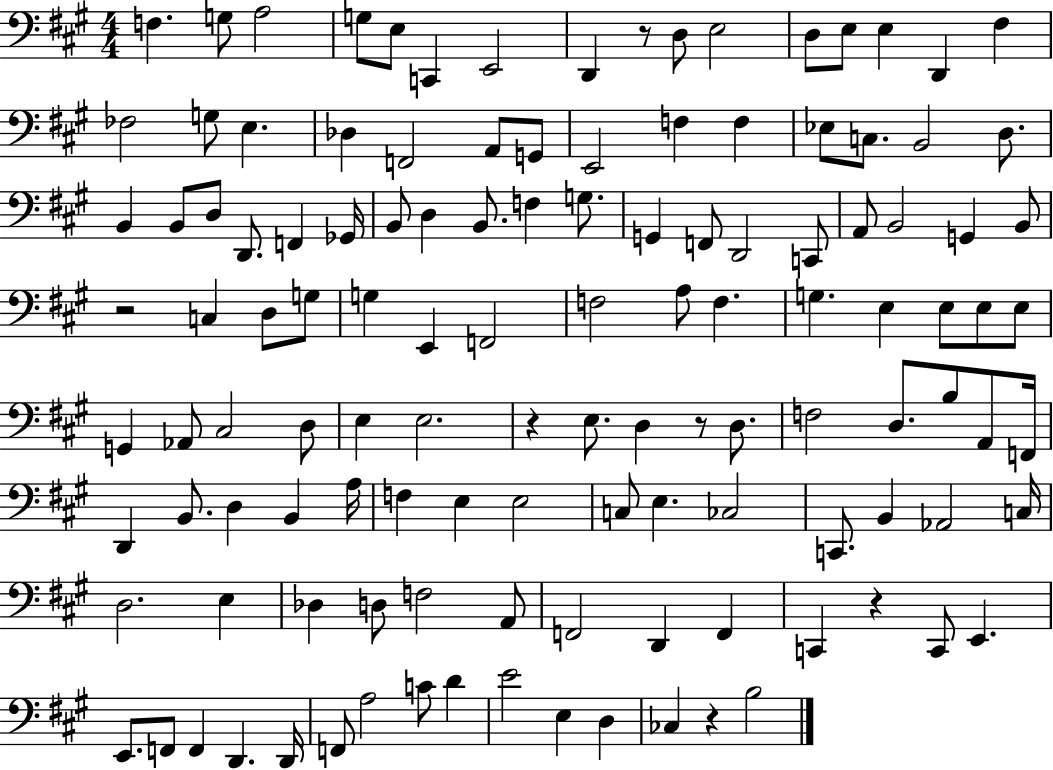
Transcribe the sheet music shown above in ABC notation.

X:1
T:
M:4/4
L:1/8
K:A clef=bass
=F,3 =G, A,4 | =G, E, =C,,2 E,,4 | D,,2 z D, E,4 | D, E, E,2 D,,2 F,2 |
_F,4 =G, E,3 | _D,2 =F,,4 A,, =G,, | E,,4 =F,2 =F,2 | _E, =C,3/2 B,,4 D,3/2 |
B,,2 B,, D, D,,3/2 =F,,2 _G,,/2 | B,, D,2 B,,3/2 =F,2 =G,3/2 | =G,,2 =F,, D,,4 =C,, | A,, B,,4 =G,,2 B,, |
z4 =C,2 D, =G, | =G,2 E,,2 =F,,4 | =F,4 A, =F,3 | =G,3 E,2 E, E, E, |
=G,,2 _A,, C,4 D, | E,2 E,6 | z2 E,3/2 D,2 z D,3/2 | =F,4 D,3/2 B, A,, =F,,/2 |
D,,2 B,,3/2 D,2 B,,2 A,/2 | =F,2 E,2 E,4 | =C, E,3 _C,4 | =C,,3/2 B,,2 _A,,4 =C,/2 |
D,6 E,2 | _D,2 =D, =F,4 A,, | =F,,4 D,,2 =F,,2 | =C,,2 z2 =C,, E,,3 |
E,,3/2 =F,, =F,,2 D,,3 D,,/2 | =F,, A,4 =C D2 | E4 E,2 D,2 | _C,2 z2 B,4 |]